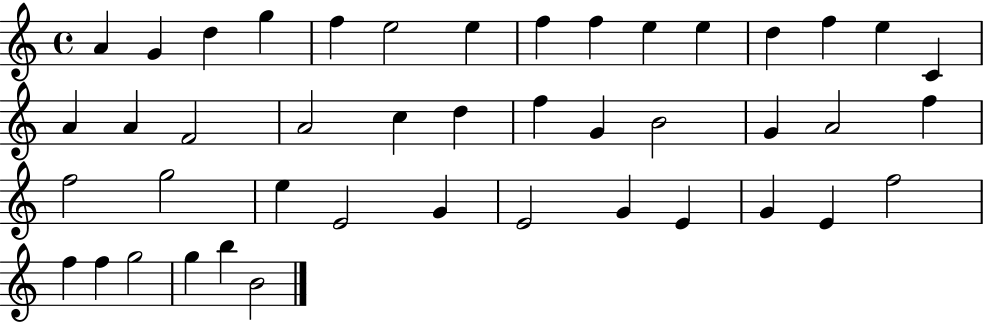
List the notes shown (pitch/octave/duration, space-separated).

A4/q G4/q D5/q G5/q F5/q E5/h E5/q F5/q F5/q E5/q E5/q D5/q F5/q E5/q C4/q A4/q A4/q F4/h A4/h C5/q D5/q F5/q G4/q B4/h G4/q A4/h F5/q F5/h G5/h E5/q E4/h G4/q E4/h G4/q E4/q G4/q E4/q F5/h F5/q F5/q G5/h G5/q B5/q B4/h